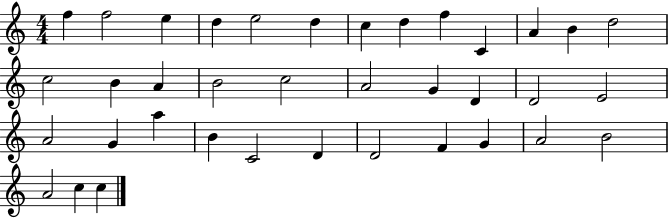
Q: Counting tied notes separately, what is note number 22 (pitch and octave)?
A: D4